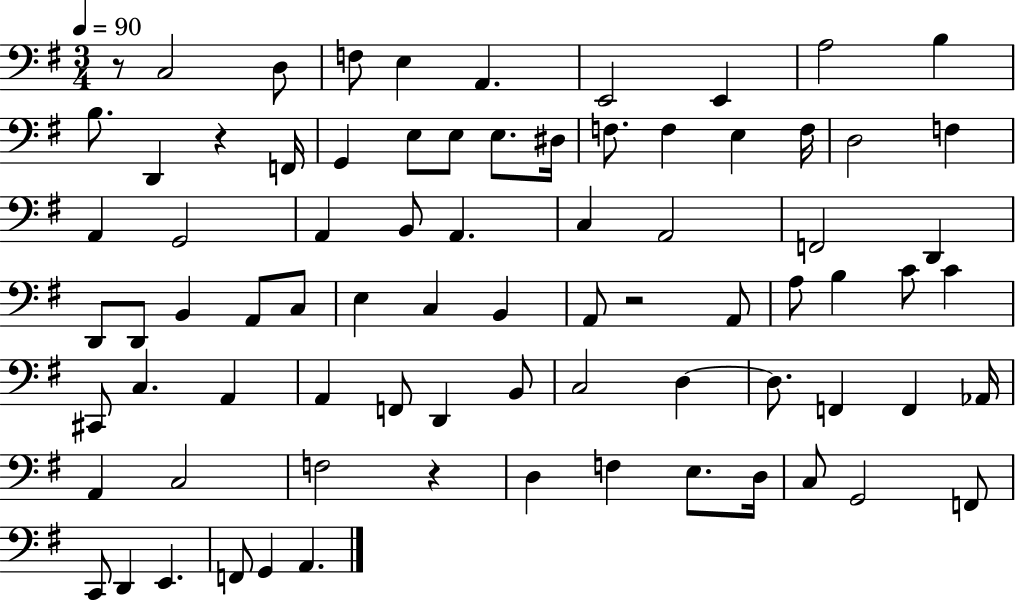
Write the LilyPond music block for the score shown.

{
  \clef bass
  \numericTimeSignature
  \time 3/4
  \key g \major
  \tempo 4 = 90
  r8 c2 d8 | f8 e4 a,4. | e,2 e,4 | a2 b4 | \break b8. d,4 r4 f,16 | g,4 e8 e8 e8. dis16 | f8. f4 e4 f16 | d2 f4 | \break a,4 g,2 | a,4 b,8 a,4. | c4 a,2 | f,2 d,4 | \break d,8 d,8 b,4 a,8 c8 | e4 c4 b,4 | a,8 r2 a,8 | a8 b4 c'8 c'4 | \break cis,8 c4. a,4 | a,4 f,8 d,4 b,8 | c2 d4~ | d8. f,4 f,4 aes,16 | \break a,4 c2 | f2 r4 | d4 f4 e8. d16 | c8 g,2 f,8 | \break c,8 d,4 e,4. | f,8 g,4 a,4. | \bar "|."
}